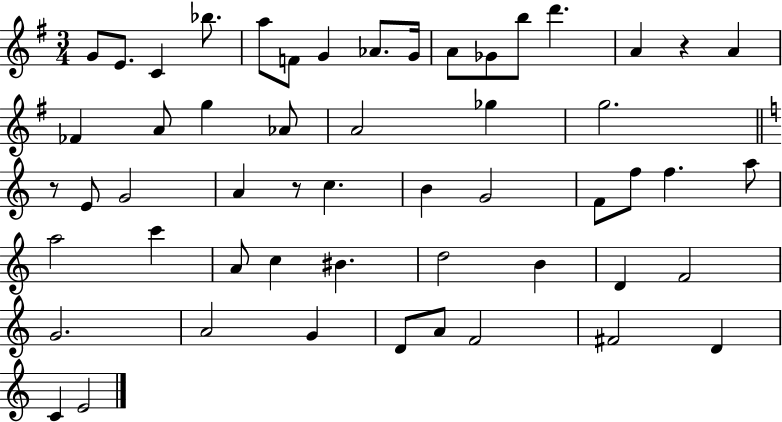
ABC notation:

X:1
T:
M:3/4
L:1/8
K:G
G E3/2 C2 _b3/2 | a =F G2 _A3/2 G/2 | A _G b d'3 | A2 z2 A2 |
_F2 A g2 _A | A4 _g2 | g6 ||
K:C
z E G4 | A2 z c3 | B2 G4 | F f f3 a |
a4 c'2 | A c2 ^B3 | d4 B2 | D2 F4 |
G6 | A4 G2 | D A F4 | ^F4 D2 |
C2 E4 |]